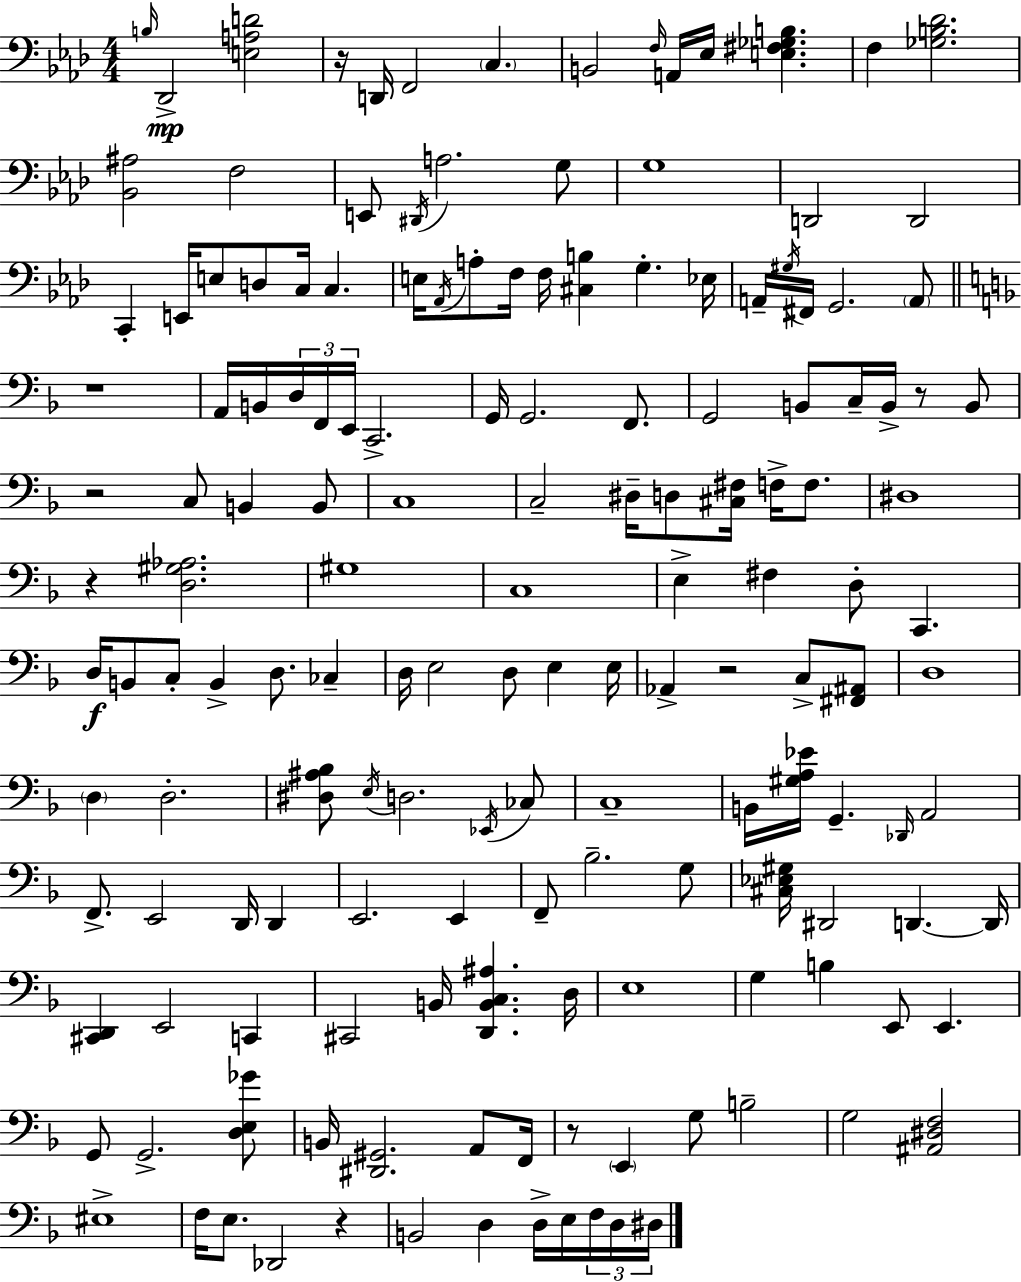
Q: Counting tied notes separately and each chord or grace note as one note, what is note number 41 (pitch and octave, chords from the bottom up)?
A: A2